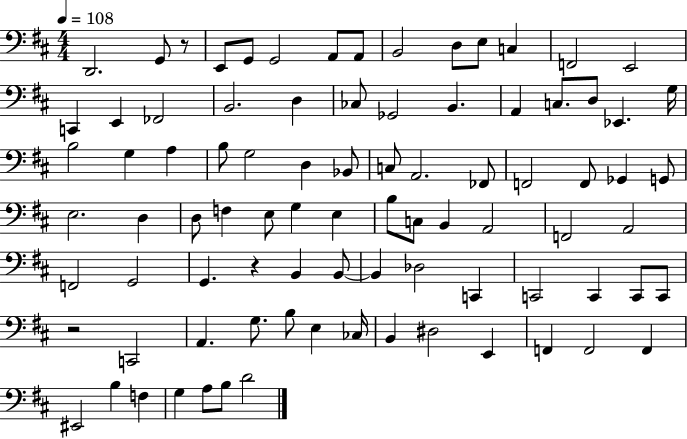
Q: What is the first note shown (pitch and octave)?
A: D2